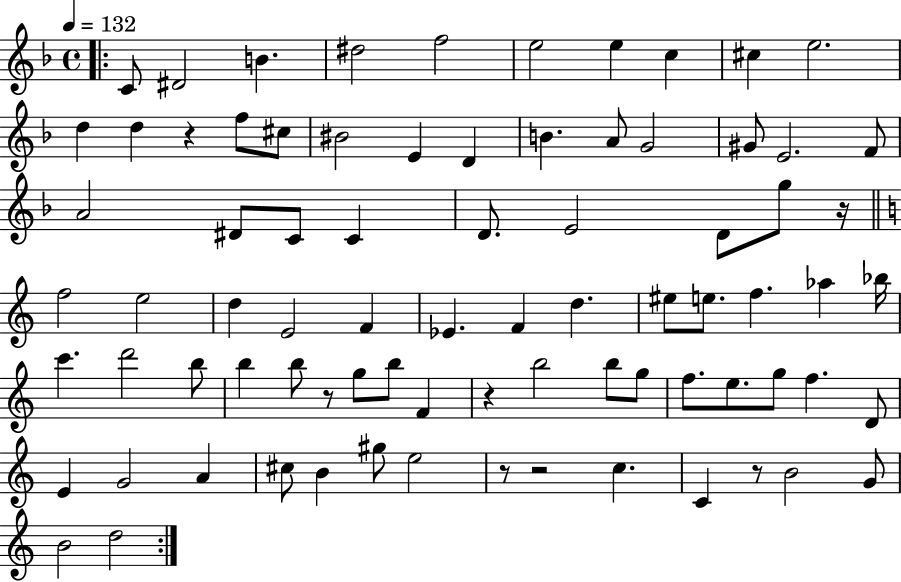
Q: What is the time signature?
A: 4/4